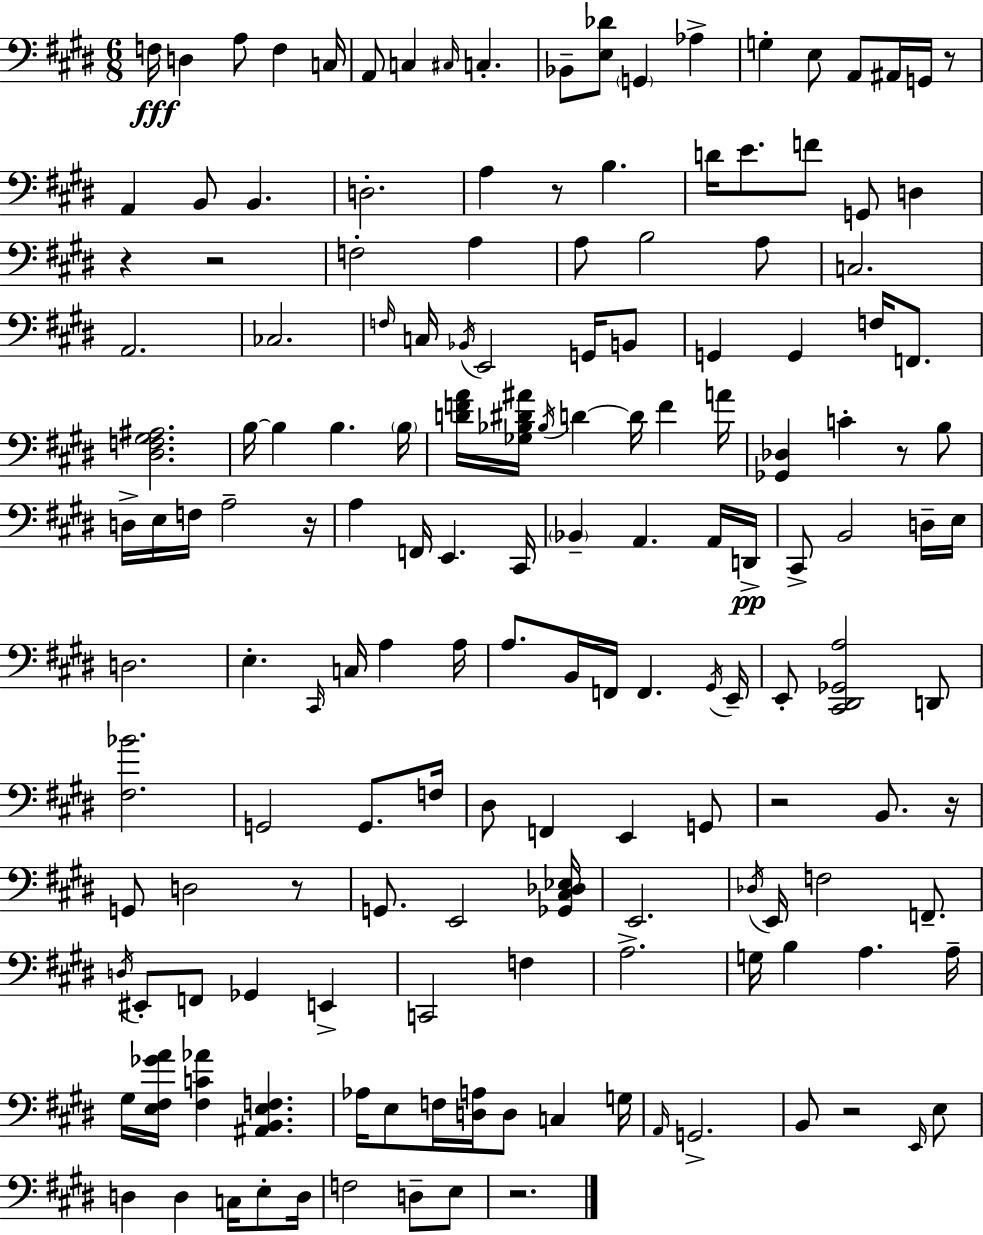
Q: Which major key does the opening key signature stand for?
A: E major